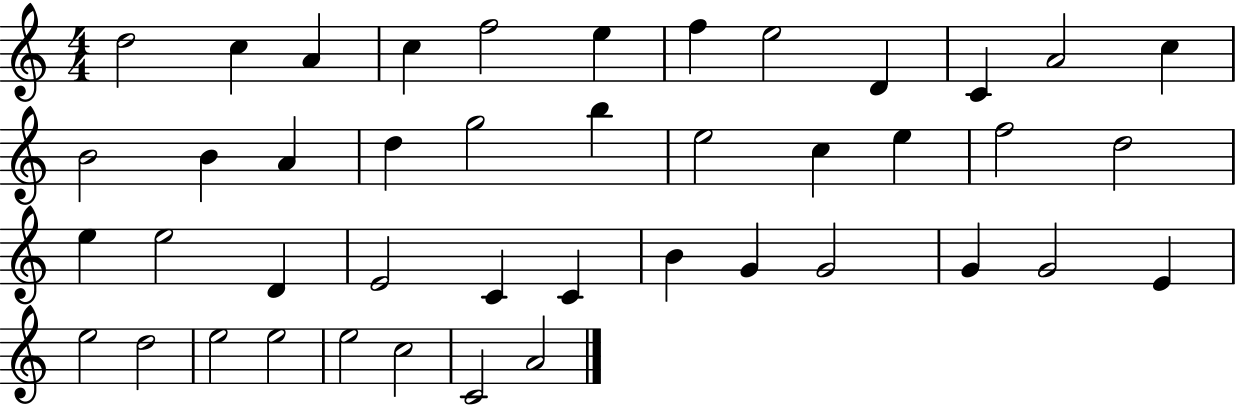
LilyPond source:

{
  \clef treble
  \numericTimeSignature
  \time 4/4
  \key c \major
  d''2 c''4 a'4 | c''4 f''2 e''4 | f''4 e''2 d'4 | c'4 a'2 c''4 | \break b'2 b'4 a'4 | d''4 g''2 b''4 | e''2 c''4 e''4 | f''2 d''2 | \break e''4 e''2 d'4 | e'2 c'4 c'4 | b'4 g'4 g'2 | g'4 g'2 e'4 | \break e''2 d''2 | e''2 e''2 | e''2 c''2 | c'2 a'2 | \break \bar "|."
}